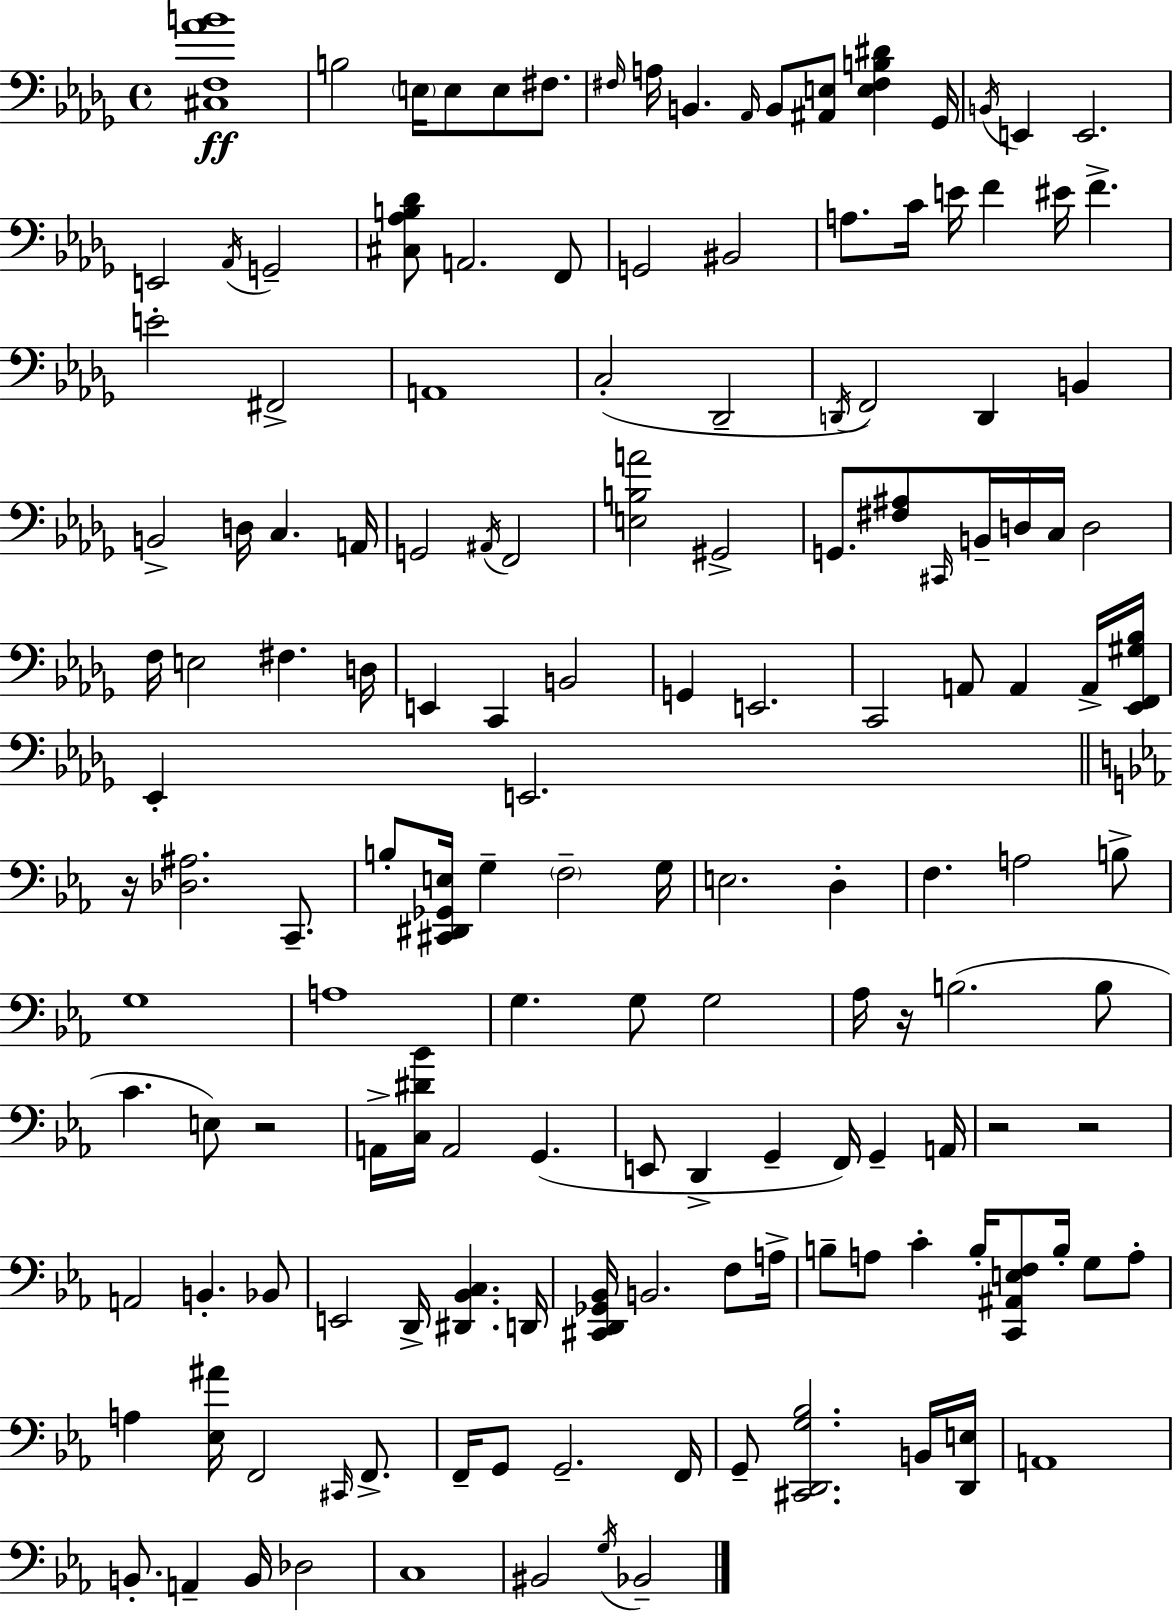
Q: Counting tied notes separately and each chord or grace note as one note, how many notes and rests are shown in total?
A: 150